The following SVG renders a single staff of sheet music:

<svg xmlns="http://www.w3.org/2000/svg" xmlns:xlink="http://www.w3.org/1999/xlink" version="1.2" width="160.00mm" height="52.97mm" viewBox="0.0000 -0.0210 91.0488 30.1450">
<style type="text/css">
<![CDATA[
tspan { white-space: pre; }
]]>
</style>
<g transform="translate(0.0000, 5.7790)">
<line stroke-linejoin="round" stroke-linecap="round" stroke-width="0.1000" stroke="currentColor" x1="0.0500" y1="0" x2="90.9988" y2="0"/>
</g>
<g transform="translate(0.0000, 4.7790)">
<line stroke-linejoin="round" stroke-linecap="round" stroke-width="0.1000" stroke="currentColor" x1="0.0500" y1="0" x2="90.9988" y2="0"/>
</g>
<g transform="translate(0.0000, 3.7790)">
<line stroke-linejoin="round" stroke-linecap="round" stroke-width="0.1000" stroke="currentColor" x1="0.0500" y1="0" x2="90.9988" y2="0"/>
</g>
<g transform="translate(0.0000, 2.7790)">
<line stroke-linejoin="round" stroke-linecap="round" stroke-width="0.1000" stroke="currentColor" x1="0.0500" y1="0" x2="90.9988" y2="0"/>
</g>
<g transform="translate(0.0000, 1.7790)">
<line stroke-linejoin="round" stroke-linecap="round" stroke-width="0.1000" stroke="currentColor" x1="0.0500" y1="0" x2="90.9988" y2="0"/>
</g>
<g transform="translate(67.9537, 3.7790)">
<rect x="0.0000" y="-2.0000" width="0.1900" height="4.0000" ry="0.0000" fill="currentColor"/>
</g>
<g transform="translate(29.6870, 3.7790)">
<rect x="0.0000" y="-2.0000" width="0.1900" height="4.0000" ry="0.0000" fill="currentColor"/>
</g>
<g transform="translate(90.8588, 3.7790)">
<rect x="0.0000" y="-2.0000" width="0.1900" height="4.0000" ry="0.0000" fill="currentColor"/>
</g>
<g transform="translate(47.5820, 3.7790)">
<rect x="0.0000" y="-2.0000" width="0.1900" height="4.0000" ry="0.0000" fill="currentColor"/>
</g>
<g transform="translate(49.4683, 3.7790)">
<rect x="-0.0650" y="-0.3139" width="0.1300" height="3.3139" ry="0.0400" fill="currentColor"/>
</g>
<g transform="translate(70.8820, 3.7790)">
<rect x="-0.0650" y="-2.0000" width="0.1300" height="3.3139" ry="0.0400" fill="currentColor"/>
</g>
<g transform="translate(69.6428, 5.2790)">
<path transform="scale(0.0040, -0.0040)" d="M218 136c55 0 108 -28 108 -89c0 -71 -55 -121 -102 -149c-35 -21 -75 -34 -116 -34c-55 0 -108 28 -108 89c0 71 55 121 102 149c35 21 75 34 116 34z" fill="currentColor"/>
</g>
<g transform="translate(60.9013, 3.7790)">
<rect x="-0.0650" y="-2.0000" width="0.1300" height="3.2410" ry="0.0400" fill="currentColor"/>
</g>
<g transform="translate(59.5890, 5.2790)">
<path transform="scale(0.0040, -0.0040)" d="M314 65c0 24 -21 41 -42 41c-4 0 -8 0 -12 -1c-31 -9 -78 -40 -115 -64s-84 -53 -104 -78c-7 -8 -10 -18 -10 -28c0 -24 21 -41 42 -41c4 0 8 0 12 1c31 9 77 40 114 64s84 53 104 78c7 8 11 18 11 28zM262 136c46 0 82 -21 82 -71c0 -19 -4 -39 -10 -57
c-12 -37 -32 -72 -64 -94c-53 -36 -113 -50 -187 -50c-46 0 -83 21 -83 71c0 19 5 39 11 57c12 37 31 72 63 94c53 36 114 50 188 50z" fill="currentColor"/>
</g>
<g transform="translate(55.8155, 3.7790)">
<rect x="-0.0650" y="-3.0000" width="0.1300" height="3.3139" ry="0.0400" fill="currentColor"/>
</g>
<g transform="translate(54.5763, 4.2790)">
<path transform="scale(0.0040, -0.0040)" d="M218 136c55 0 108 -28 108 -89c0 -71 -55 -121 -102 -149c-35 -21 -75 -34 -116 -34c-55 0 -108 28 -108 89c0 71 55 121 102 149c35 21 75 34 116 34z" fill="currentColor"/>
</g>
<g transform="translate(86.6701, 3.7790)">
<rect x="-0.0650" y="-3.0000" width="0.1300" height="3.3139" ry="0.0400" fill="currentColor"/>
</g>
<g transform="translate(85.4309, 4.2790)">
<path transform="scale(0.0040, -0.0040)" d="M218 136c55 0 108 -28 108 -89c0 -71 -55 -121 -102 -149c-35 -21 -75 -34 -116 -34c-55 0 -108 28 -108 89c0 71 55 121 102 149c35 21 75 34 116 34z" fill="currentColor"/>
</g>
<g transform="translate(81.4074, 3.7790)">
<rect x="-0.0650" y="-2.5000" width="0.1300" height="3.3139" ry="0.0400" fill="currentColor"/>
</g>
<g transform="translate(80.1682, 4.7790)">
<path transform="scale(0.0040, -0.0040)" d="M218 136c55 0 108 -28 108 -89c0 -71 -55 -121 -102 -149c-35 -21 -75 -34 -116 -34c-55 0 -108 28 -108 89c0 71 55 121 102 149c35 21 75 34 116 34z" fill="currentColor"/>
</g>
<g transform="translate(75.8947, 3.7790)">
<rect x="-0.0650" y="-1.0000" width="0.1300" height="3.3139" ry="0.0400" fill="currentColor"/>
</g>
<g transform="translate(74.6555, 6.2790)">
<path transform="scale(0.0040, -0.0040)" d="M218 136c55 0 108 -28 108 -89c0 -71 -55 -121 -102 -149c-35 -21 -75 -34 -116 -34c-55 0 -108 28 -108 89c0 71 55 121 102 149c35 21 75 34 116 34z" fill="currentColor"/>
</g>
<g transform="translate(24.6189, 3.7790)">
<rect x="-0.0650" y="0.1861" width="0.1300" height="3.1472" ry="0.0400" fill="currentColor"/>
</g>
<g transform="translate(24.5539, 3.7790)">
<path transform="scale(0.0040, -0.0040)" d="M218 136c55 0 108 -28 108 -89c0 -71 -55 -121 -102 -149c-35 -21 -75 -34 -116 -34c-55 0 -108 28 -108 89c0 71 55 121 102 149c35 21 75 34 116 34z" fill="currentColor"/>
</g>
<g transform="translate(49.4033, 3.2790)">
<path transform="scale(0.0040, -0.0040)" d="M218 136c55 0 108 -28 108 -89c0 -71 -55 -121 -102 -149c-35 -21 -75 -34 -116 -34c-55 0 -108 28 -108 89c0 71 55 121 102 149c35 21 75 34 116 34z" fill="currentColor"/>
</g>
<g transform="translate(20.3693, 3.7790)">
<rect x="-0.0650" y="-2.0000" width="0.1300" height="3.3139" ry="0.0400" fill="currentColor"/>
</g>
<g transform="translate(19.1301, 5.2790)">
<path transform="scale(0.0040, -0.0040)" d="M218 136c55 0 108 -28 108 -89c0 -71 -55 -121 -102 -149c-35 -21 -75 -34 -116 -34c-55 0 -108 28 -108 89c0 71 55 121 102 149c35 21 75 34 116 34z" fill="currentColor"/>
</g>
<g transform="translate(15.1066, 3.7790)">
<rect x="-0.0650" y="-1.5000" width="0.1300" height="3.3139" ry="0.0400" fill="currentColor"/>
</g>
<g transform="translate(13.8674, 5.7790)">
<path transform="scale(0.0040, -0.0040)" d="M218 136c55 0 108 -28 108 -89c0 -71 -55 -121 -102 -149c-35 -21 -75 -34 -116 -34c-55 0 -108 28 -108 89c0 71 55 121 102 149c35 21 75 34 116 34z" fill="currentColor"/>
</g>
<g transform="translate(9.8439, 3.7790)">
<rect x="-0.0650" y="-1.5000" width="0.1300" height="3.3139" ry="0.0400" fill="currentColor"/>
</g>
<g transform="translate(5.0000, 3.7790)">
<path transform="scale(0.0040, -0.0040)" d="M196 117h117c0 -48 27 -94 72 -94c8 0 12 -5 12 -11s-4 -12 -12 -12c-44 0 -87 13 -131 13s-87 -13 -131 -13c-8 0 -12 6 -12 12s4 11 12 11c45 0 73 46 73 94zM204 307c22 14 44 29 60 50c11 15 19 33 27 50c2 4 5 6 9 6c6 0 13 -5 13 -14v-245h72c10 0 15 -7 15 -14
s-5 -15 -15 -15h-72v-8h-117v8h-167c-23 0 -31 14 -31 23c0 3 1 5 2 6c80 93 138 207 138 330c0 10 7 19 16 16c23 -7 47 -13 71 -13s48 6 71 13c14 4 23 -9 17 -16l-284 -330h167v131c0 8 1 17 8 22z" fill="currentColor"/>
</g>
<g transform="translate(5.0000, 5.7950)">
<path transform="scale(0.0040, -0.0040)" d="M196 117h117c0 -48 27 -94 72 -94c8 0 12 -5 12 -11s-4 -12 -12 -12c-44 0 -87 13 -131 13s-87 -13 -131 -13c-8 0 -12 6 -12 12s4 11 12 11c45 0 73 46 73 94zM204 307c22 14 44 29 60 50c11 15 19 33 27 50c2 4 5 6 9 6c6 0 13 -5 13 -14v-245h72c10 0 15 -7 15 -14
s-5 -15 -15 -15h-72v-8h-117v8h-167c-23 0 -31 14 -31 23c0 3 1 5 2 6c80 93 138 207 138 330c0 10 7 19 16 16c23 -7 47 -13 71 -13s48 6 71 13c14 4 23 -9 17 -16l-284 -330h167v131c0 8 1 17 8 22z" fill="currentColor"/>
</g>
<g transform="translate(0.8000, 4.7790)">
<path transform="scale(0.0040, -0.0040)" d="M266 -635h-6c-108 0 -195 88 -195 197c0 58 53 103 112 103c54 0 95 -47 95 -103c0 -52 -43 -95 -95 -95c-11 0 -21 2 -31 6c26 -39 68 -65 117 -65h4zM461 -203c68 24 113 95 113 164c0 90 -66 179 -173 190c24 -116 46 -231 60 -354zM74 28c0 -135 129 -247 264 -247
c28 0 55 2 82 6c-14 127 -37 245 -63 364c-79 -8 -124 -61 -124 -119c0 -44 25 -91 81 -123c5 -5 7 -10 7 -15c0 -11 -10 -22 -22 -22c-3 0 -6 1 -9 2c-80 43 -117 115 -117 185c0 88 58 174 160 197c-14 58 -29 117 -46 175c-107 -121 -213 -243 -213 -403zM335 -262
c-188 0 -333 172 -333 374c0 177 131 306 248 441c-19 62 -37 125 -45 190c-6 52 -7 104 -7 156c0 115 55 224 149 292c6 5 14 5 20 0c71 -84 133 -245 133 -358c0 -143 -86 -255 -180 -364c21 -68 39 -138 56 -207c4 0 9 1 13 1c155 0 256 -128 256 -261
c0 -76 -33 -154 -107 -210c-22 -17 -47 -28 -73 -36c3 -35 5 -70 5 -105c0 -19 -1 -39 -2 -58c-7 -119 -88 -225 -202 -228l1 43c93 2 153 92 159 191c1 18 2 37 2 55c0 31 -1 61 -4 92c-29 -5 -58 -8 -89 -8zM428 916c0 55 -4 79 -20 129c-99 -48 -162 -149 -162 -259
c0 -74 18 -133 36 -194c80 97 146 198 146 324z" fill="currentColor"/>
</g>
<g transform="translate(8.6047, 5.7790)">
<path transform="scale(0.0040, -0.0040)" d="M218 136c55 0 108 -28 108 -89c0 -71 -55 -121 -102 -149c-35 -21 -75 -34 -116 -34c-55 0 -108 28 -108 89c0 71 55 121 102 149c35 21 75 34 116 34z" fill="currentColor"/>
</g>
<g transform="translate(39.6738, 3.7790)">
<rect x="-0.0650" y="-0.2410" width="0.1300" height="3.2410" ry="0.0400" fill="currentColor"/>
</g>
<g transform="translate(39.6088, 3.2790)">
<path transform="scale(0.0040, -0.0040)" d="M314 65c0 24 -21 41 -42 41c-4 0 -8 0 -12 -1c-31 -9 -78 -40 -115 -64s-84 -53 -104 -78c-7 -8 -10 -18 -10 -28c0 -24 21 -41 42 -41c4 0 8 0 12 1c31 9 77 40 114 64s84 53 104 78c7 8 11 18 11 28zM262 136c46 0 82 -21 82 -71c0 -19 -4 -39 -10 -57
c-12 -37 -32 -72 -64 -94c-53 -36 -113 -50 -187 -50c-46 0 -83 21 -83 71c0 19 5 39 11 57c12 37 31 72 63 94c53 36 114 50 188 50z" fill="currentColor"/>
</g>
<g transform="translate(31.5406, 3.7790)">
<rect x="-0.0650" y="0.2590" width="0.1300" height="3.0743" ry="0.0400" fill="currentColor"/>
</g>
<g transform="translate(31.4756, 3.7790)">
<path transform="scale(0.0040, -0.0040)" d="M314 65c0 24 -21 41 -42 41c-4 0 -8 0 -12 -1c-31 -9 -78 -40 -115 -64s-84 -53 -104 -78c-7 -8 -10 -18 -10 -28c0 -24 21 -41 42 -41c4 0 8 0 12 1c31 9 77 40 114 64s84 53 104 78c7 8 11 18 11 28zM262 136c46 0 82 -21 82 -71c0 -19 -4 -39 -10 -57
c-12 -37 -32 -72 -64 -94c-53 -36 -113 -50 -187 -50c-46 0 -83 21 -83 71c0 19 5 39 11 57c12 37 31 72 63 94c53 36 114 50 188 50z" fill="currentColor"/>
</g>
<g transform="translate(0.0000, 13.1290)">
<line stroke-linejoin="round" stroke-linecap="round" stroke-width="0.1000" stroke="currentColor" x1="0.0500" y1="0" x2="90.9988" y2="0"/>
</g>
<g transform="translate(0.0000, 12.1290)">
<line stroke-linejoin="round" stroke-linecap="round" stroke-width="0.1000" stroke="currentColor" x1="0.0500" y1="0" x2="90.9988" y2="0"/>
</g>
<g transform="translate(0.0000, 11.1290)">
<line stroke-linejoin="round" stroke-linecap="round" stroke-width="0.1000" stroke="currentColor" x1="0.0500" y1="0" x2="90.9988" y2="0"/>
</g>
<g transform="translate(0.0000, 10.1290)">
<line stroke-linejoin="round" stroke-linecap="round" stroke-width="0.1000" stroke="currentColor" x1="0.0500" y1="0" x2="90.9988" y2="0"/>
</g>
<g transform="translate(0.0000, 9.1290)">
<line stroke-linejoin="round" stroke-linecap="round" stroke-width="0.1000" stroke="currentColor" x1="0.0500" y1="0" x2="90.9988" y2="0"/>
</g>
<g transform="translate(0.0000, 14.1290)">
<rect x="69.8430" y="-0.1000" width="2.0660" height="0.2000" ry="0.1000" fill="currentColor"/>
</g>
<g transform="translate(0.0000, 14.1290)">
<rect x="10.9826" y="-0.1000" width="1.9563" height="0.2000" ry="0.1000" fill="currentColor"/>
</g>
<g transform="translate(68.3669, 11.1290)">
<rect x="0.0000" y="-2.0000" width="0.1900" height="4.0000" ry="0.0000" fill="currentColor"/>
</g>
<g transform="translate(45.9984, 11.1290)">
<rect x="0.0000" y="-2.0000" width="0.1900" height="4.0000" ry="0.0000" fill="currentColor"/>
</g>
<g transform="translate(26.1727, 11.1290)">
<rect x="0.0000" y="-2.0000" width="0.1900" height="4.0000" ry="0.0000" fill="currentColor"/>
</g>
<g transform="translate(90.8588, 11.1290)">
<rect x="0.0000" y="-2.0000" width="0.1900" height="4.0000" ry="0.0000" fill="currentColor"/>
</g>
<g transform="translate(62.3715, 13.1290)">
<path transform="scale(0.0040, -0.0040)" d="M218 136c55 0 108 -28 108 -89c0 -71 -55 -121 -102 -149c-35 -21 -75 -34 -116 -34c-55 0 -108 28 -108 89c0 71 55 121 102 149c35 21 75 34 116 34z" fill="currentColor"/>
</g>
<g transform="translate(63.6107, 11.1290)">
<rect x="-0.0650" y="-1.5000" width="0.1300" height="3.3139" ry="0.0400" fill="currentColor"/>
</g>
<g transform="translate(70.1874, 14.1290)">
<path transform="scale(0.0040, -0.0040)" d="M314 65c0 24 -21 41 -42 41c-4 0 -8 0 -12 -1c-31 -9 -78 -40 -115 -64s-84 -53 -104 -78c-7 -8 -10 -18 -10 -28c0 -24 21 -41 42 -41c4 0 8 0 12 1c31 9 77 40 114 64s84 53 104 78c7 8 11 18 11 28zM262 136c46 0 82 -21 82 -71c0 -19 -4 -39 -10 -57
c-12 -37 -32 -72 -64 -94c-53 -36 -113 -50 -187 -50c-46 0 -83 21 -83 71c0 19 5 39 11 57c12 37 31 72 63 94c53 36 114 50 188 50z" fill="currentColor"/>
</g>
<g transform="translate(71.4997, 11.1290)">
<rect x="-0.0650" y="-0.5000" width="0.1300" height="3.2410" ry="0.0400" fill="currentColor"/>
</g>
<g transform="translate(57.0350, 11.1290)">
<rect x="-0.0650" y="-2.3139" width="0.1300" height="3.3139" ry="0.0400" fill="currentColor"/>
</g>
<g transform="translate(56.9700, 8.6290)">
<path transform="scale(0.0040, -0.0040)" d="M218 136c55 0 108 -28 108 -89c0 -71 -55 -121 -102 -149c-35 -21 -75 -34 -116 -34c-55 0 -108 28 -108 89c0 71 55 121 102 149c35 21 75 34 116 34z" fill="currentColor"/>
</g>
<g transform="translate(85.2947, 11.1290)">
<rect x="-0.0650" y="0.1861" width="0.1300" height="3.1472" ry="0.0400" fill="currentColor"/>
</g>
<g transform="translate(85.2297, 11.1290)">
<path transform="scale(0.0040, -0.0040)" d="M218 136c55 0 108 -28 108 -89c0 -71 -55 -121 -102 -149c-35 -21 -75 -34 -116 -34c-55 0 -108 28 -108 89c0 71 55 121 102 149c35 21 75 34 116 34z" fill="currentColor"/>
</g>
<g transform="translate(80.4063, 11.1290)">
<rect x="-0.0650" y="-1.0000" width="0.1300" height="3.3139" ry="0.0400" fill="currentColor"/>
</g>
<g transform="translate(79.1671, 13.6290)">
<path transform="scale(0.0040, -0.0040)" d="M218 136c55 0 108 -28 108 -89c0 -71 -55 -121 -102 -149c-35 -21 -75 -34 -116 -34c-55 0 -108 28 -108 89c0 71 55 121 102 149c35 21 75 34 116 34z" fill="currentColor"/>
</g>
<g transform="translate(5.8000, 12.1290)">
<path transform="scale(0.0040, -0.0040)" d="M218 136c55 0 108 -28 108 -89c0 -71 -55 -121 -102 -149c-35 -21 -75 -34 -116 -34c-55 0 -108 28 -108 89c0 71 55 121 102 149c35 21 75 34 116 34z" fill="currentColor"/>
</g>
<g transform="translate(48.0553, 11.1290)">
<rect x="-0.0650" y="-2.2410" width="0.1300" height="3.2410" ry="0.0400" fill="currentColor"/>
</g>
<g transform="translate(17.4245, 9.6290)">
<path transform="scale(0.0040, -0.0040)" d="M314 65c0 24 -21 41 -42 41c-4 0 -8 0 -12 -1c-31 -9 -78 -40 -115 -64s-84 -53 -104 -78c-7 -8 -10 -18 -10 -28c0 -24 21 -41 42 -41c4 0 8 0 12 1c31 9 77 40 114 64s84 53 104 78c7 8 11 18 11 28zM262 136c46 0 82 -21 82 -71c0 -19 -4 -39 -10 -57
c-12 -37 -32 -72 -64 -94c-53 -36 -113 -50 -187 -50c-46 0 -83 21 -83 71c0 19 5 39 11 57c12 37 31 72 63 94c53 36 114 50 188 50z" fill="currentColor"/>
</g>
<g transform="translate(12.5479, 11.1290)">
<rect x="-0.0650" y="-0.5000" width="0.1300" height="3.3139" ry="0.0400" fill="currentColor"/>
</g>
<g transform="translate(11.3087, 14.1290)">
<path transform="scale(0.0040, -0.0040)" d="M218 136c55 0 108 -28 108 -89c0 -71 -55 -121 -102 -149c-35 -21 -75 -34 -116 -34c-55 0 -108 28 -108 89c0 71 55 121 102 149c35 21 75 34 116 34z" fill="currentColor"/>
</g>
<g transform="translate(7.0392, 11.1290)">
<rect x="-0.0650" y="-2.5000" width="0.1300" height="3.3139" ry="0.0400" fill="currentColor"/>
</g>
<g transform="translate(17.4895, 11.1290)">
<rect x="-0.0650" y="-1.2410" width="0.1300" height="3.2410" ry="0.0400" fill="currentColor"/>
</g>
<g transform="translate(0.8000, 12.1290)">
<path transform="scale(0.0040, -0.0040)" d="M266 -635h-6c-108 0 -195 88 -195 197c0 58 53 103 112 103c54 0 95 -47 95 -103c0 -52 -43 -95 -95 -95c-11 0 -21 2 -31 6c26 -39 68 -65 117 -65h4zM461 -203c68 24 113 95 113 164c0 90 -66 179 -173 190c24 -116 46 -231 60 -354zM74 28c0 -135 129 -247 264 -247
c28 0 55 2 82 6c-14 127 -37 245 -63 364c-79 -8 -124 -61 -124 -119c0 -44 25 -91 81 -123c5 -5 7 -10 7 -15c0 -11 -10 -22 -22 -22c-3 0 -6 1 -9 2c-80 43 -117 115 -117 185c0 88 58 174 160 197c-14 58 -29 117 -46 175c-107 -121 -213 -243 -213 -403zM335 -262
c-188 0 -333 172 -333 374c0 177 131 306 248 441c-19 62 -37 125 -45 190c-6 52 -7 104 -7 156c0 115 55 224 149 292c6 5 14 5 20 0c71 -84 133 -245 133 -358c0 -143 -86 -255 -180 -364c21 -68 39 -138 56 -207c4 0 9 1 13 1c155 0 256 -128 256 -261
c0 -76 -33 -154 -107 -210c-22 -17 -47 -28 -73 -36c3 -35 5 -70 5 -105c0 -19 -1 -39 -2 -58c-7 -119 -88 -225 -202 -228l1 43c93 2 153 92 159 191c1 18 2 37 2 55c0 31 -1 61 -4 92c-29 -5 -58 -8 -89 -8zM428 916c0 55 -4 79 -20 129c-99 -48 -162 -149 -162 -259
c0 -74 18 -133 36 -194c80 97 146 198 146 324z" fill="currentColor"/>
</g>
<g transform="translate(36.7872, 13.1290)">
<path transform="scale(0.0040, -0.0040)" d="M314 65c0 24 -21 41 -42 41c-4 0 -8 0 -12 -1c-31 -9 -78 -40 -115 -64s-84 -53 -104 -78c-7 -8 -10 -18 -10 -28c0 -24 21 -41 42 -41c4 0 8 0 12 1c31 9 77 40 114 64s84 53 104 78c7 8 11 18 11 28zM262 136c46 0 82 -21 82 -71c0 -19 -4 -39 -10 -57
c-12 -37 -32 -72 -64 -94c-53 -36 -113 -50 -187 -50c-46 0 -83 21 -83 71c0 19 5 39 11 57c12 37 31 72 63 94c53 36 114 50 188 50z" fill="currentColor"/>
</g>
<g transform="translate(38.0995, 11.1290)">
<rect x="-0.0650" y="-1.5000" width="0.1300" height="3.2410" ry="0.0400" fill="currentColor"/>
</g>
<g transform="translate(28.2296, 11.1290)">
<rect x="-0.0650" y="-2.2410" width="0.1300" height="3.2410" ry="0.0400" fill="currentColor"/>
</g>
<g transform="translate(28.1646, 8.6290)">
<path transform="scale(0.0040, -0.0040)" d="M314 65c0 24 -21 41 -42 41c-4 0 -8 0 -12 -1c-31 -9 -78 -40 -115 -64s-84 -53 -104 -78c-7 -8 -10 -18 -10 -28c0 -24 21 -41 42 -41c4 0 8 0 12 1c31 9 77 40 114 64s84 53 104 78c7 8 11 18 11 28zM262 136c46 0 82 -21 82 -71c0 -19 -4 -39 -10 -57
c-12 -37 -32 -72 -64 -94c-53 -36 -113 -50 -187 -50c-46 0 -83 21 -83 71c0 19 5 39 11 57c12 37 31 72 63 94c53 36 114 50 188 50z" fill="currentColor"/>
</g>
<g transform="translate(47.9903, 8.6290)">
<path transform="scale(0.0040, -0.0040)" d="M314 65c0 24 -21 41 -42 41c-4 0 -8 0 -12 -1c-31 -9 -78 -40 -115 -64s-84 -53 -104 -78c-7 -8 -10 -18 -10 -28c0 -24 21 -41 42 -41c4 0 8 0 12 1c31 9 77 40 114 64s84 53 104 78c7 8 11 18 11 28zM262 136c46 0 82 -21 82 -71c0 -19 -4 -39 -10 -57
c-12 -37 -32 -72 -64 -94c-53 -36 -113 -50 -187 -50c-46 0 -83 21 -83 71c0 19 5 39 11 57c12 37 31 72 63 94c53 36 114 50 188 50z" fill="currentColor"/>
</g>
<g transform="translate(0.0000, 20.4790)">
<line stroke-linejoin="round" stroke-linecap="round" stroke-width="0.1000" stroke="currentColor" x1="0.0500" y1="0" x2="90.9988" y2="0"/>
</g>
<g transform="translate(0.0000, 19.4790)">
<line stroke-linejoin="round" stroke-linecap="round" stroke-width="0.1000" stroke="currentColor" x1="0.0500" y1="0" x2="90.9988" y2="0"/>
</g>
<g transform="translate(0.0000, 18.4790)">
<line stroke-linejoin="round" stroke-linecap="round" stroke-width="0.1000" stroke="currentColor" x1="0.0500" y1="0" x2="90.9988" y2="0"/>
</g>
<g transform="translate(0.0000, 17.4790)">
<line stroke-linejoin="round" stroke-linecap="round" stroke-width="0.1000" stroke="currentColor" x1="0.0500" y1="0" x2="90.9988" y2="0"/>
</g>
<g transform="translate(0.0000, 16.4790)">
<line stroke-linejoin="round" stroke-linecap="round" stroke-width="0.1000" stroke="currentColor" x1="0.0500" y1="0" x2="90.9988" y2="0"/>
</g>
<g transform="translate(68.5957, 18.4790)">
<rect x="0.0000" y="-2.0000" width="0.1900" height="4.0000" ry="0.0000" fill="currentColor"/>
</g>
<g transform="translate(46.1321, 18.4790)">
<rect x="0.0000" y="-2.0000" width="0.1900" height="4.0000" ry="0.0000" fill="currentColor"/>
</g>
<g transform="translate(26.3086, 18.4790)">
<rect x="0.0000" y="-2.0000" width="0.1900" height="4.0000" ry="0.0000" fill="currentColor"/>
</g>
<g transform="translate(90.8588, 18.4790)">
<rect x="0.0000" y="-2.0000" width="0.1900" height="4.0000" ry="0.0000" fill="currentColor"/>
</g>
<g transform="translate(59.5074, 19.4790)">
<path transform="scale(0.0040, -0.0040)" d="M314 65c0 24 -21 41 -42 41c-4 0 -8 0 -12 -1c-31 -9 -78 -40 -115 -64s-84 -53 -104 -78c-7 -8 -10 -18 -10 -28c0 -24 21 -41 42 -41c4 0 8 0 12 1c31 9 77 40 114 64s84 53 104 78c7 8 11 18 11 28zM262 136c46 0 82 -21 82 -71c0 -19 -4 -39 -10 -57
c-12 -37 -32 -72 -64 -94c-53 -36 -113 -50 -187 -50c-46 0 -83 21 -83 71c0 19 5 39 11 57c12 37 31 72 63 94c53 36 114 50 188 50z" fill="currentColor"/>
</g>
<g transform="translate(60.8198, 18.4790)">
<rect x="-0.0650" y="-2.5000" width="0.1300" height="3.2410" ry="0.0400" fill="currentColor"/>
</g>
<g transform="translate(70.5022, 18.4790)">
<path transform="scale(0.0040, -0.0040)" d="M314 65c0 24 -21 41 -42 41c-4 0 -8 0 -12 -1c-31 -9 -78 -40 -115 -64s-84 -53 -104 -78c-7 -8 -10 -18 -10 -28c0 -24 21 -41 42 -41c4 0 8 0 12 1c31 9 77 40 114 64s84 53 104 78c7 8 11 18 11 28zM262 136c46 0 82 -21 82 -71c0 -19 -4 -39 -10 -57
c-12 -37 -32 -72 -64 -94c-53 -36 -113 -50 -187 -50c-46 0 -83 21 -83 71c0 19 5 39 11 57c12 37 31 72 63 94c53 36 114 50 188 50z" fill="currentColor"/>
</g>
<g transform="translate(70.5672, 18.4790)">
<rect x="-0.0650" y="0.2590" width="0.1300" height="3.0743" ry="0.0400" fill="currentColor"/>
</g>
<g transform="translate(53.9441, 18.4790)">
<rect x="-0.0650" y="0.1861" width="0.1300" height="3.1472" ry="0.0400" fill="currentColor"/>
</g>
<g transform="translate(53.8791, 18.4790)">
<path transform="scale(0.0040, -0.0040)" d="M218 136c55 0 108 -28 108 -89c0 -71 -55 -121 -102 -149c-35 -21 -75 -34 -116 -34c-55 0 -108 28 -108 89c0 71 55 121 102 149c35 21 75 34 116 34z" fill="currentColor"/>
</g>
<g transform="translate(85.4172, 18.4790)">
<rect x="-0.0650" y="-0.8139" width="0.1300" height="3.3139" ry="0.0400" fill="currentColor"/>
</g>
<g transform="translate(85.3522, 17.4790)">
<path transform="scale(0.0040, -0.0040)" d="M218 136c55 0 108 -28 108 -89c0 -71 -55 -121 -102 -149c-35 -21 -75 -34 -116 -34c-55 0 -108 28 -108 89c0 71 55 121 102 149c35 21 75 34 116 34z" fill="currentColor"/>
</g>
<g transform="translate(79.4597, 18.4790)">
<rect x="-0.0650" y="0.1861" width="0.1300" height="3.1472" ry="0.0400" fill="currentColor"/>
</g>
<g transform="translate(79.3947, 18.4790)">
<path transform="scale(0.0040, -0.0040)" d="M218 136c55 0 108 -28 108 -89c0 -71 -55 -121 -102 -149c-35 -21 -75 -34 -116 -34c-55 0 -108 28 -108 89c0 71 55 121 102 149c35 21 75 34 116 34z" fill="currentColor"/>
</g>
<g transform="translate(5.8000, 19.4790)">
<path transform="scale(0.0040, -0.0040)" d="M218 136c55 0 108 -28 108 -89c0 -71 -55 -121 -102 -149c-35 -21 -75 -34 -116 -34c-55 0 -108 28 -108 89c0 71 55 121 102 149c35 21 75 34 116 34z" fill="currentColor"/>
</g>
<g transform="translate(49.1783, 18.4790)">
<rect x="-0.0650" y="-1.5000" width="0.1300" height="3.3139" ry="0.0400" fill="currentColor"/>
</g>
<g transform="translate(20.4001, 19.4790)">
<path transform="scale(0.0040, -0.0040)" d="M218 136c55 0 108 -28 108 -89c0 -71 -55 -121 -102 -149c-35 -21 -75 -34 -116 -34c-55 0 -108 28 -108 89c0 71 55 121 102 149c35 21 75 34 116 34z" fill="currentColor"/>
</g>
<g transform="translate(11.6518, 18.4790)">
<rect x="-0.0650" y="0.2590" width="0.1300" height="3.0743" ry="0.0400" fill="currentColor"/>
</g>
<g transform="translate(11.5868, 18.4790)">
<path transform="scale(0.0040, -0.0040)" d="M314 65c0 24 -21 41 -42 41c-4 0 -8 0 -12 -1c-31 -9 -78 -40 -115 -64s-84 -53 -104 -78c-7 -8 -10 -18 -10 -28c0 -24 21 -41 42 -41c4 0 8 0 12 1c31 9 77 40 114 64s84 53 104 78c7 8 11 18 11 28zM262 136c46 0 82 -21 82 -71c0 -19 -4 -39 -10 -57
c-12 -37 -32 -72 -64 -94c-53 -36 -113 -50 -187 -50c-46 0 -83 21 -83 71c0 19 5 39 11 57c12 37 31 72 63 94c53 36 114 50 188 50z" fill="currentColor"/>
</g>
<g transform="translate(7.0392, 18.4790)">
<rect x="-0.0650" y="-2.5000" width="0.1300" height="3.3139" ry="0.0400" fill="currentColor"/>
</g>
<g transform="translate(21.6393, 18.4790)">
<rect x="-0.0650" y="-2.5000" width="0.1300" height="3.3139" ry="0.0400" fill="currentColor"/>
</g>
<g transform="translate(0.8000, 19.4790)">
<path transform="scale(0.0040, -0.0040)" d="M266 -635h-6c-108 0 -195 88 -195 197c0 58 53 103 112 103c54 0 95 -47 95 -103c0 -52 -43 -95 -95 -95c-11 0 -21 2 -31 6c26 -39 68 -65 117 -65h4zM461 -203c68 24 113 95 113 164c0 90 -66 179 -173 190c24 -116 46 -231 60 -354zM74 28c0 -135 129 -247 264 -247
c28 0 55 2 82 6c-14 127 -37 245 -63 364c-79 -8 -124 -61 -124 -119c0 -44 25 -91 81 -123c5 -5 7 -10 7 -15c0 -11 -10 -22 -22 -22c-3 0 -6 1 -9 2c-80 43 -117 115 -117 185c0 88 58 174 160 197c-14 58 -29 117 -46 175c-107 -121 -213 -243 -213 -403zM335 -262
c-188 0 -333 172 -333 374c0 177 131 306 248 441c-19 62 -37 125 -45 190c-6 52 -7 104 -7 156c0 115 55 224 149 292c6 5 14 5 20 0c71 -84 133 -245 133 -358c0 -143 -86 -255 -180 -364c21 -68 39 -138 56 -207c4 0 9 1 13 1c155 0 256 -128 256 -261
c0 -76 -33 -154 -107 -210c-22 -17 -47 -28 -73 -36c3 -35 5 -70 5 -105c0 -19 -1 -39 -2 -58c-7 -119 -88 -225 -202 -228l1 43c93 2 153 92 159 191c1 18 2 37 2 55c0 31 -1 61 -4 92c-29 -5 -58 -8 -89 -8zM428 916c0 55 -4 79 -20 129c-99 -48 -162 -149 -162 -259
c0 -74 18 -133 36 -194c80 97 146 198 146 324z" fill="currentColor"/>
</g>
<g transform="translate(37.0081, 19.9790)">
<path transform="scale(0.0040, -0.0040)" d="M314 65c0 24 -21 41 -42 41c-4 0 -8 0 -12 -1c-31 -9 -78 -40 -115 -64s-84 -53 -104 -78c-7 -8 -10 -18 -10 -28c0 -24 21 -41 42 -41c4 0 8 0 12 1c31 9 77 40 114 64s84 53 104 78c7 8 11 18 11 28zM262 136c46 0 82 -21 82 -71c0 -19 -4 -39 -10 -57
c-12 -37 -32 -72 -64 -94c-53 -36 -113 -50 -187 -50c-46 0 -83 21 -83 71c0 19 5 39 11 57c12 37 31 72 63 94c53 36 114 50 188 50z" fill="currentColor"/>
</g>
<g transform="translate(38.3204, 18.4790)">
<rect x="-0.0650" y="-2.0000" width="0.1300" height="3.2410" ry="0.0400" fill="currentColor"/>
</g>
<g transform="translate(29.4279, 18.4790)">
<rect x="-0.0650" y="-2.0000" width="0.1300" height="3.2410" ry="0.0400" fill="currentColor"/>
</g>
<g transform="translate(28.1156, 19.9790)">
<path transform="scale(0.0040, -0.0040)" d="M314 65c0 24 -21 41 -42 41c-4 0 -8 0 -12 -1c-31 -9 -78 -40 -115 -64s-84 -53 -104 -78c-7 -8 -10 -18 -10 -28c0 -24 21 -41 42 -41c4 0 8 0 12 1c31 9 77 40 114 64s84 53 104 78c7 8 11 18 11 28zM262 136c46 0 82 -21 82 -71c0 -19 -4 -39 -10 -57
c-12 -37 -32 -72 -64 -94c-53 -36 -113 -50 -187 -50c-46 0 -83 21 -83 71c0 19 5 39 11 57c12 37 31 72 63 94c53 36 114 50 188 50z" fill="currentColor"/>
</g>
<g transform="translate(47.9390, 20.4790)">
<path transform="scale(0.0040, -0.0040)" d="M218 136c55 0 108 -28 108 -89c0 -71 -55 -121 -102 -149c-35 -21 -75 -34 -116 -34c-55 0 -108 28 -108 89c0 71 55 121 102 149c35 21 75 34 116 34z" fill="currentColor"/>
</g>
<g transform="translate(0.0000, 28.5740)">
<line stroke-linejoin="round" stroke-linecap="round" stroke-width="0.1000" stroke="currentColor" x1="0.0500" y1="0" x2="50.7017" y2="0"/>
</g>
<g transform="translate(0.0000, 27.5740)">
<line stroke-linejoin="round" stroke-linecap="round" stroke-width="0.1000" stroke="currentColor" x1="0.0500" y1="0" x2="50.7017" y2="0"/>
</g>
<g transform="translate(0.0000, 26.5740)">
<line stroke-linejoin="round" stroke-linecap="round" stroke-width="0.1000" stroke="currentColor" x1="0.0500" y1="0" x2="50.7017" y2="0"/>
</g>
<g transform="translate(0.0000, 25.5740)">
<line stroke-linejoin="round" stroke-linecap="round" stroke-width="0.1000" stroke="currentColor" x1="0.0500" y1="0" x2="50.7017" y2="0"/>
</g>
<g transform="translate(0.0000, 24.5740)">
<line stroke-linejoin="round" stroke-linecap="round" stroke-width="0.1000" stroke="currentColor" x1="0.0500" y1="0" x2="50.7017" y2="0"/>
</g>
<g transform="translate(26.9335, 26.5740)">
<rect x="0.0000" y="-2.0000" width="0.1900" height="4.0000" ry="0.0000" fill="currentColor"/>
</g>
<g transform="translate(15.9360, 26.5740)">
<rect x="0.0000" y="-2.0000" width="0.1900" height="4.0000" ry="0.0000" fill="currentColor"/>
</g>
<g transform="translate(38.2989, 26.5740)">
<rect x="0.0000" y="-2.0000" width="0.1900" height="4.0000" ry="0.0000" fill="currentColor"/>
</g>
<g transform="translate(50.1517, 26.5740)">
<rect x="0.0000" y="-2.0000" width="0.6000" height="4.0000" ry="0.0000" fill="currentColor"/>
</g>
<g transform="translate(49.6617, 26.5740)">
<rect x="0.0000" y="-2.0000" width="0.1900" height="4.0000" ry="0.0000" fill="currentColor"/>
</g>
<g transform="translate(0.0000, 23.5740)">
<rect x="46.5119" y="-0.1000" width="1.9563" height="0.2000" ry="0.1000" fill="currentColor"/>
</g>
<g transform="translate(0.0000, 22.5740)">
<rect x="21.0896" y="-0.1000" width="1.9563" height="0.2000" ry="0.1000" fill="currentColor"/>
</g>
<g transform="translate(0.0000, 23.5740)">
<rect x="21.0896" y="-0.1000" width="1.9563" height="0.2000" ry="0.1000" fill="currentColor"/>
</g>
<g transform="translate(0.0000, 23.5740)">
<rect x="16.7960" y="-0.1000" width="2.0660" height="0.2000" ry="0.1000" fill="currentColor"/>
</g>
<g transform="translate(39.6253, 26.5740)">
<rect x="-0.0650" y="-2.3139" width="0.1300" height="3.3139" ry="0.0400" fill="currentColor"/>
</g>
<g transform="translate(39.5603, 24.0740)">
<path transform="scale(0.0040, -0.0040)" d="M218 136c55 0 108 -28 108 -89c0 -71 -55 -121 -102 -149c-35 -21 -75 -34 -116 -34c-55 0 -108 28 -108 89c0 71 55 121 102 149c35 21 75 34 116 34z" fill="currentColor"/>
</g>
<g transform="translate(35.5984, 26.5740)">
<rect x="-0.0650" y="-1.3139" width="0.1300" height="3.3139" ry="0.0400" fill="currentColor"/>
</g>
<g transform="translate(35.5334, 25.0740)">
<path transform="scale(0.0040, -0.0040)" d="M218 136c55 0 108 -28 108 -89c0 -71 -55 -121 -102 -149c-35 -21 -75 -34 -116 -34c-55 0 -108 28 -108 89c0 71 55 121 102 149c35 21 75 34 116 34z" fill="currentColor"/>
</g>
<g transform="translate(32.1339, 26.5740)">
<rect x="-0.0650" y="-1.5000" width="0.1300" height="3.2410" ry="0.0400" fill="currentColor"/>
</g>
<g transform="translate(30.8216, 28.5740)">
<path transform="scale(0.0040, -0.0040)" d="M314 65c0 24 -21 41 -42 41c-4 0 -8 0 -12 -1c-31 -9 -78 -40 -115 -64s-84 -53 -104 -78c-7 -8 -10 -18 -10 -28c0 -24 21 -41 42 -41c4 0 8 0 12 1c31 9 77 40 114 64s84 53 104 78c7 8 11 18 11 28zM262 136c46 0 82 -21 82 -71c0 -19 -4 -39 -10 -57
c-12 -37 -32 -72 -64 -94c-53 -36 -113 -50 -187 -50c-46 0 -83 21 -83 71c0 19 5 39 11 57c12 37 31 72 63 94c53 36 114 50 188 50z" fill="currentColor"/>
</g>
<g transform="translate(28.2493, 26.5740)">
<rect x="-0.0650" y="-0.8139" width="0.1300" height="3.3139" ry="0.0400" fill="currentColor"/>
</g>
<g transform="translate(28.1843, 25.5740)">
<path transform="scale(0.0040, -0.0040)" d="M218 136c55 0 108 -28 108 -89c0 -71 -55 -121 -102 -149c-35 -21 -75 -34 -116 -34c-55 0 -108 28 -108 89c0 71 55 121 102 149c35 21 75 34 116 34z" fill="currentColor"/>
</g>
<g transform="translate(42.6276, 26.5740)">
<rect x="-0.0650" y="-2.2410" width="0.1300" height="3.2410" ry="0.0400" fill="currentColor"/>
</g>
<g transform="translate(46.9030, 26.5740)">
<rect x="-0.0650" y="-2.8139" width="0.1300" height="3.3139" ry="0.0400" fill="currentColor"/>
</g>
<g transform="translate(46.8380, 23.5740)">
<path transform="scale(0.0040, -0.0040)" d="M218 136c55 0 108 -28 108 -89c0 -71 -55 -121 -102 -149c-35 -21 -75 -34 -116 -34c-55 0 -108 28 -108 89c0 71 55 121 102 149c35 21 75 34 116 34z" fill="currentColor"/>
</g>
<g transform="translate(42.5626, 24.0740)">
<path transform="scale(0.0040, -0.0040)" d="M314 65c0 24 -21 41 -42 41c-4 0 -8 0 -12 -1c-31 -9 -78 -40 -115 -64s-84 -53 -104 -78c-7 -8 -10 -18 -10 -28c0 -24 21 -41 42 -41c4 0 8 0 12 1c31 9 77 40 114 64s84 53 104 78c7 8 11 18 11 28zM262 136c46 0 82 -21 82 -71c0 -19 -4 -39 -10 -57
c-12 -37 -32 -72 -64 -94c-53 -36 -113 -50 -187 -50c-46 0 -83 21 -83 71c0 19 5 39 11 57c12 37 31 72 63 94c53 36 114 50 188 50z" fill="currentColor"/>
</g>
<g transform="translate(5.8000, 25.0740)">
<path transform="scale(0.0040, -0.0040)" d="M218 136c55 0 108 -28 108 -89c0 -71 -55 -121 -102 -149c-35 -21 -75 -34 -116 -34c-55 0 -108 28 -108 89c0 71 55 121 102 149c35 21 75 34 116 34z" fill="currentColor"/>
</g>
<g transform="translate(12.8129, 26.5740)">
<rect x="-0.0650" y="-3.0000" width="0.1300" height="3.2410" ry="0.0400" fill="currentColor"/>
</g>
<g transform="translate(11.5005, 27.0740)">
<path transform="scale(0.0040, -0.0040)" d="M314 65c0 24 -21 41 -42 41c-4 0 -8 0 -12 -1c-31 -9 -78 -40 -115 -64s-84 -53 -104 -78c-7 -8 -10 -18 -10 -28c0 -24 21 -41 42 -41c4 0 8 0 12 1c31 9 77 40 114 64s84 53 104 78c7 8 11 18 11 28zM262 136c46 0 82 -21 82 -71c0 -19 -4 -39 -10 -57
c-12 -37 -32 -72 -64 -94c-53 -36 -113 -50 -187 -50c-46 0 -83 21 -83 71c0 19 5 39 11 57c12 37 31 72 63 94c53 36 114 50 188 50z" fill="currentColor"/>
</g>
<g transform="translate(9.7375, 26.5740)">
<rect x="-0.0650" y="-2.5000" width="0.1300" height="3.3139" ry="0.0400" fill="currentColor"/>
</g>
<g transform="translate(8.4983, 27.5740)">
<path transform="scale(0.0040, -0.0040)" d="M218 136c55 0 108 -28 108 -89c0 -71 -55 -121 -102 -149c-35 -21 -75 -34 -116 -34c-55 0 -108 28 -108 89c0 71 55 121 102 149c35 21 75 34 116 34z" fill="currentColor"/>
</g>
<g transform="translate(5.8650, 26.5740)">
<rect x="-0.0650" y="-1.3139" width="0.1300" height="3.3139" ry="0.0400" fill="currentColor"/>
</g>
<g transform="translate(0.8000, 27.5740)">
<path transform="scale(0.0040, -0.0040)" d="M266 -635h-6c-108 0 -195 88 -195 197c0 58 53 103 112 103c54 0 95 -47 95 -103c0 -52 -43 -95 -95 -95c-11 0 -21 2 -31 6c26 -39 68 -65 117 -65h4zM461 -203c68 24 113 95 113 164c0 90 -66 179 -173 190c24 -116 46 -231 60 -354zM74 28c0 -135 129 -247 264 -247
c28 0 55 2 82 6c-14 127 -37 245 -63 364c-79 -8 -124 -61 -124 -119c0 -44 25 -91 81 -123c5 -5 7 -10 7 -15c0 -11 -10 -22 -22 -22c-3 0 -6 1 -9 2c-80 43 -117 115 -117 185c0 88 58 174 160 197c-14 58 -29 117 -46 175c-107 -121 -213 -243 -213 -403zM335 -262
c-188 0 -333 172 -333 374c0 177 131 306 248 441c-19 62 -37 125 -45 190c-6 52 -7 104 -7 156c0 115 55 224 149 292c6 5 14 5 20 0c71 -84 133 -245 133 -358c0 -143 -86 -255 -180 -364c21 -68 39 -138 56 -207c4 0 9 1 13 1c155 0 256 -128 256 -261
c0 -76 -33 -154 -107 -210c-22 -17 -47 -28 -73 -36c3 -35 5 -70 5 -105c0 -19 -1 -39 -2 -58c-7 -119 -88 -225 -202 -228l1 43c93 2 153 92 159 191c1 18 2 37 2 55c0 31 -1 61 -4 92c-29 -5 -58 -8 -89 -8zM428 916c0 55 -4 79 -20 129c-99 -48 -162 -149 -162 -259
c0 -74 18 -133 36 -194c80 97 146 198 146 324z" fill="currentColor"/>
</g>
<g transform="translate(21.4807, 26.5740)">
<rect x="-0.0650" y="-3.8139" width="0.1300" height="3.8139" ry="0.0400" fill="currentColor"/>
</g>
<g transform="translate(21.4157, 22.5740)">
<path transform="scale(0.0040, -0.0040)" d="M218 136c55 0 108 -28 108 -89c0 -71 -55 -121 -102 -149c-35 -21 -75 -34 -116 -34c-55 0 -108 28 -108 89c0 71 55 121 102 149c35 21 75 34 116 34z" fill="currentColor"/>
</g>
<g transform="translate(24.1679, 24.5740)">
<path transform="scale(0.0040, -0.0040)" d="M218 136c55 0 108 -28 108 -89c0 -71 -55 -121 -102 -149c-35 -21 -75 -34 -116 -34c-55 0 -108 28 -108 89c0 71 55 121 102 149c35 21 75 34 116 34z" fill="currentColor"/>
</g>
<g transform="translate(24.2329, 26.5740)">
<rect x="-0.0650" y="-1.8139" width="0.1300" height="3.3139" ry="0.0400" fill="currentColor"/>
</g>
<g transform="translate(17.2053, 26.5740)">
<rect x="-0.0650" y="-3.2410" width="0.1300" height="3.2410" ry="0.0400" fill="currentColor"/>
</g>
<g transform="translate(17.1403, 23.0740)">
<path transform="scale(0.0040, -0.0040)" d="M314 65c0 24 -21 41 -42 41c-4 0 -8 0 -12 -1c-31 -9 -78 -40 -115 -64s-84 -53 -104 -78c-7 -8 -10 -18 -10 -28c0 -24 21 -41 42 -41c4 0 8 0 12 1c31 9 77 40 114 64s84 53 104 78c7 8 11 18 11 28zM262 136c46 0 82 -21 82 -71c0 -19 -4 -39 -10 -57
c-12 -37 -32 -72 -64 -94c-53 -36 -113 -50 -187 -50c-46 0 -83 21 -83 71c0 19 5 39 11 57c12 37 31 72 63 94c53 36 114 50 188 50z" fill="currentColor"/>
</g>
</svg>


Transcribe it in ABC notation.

X:1
T:
M:4/4
L:1/8
K:C
E2 E2 F2 B2 | B4 c4 | c2 A2 F4 | F2 D2 G2 A2 |
G2 C2 e4 | g4 E4 | g4 g2 E2 | C4 D2 B2 |
G2 B4 G2 | F4 F4 | E2 B2 G4 | B4 B2 d2 |
e2 G2 A4 | b4 c'2 f2 | d2 E4 e2 | g2 g4 a2 |]